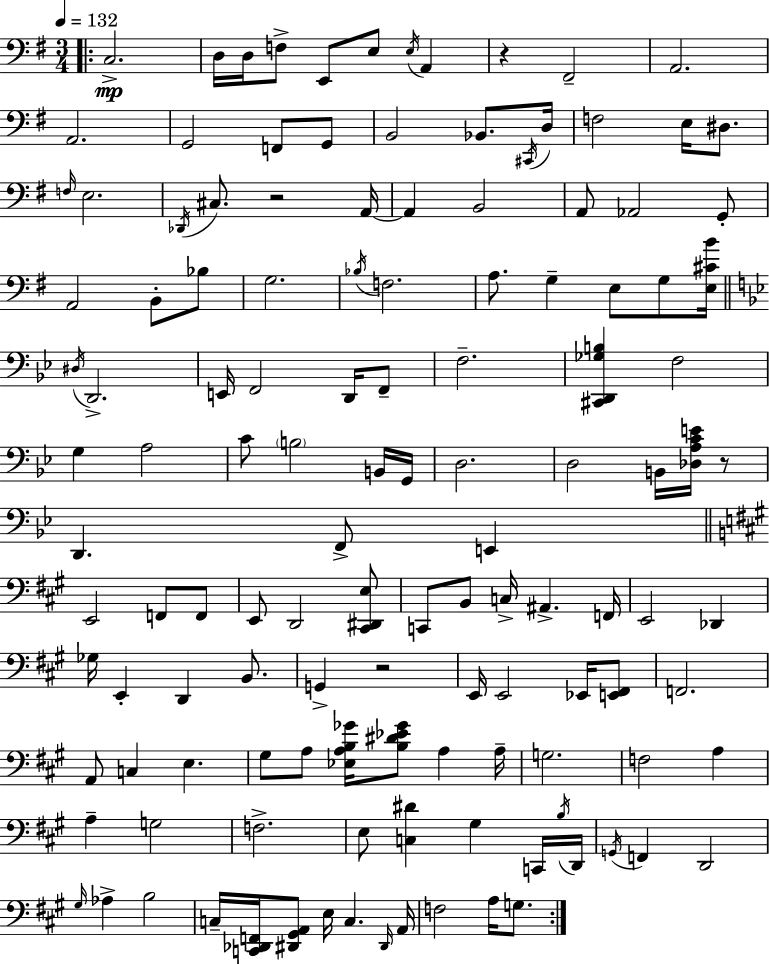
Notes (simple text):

C3/h. D3/s D3/s F3/e E2/e E3/e {E3/s} A2/q R/q F#2/h A2/h. A2/h. G2/h F2/e G2/e B2/h Bb2/e. {C#2/s} D3/s F3/h E3/s D#3/e. {F3/s} E3/h. {Db2/s} C#3/e. R/h A2/s A2/q B2/h A2/e Ab2/h G2/e A2/h B2/e Bb3/e G3/h. {Bb3/s} F3/h. A3/e. G3/q E3/e G3/e [E3,C#4,B4]/s {D#3/s} D2/h. E2/s F2/h D2/s F2/e F3/h. [C#2,D2,Gb3,B3]/q F3/h G3/q A3/h C4/e B3/h B2/s G2/s D3/h. D3/h B2/s [Db3,A3,C4,E4]/s R/e D2/q. F2/e E2/q E2/h F2/e F2/e E2/e D2/h [C#2,D#2,E3]/e C2/e B2/e C3/s A#2/q. F2/s E2/h Db2/q Gb3/s E2/q D2/q B2/e. G2/q R/h E2/s E2/h Eb2/s [E2,F#2]/e F2/h. A2/e C3/q E3/q. G#3/e A3/e [Eb3,A3,B3,Gb4]/s [B3,D#4,Eb4,Gb4]/e A3/q A3/s G3/h. F3/h A3/q A3/q G3/h F3/h. E3/e [C3,D#4]/q G#3/q C2/s {B3/s} D2/s {G2/s} F2/q D2/h {G#3/s} Ab3/q B3/h C3/s [C2,Db2,F2]/s [D#2,G#2,A2]/e E3/s C3/q. {D#2/s} A2/s F3/h A3/s G3/e.